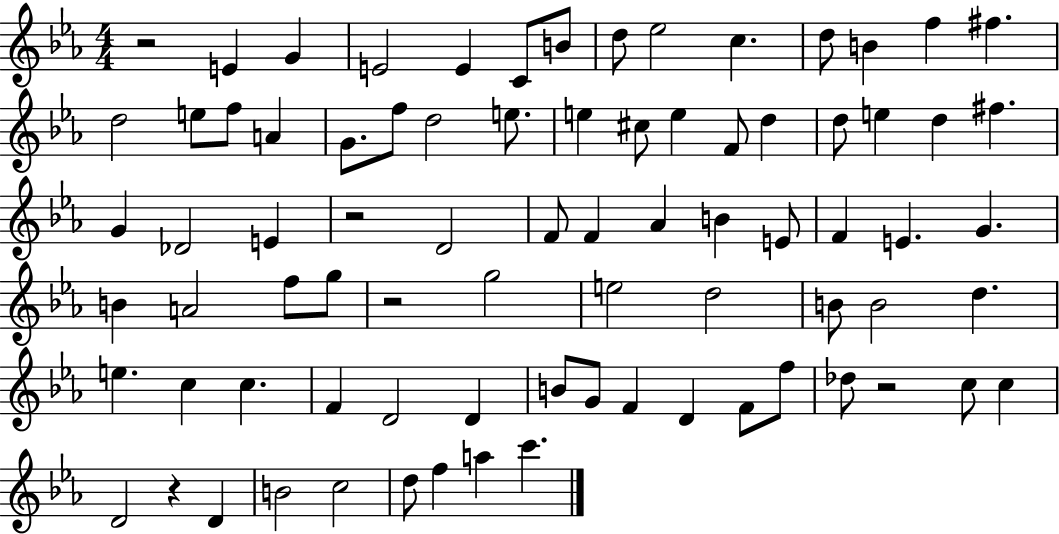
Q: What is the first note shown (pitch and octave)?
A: E4